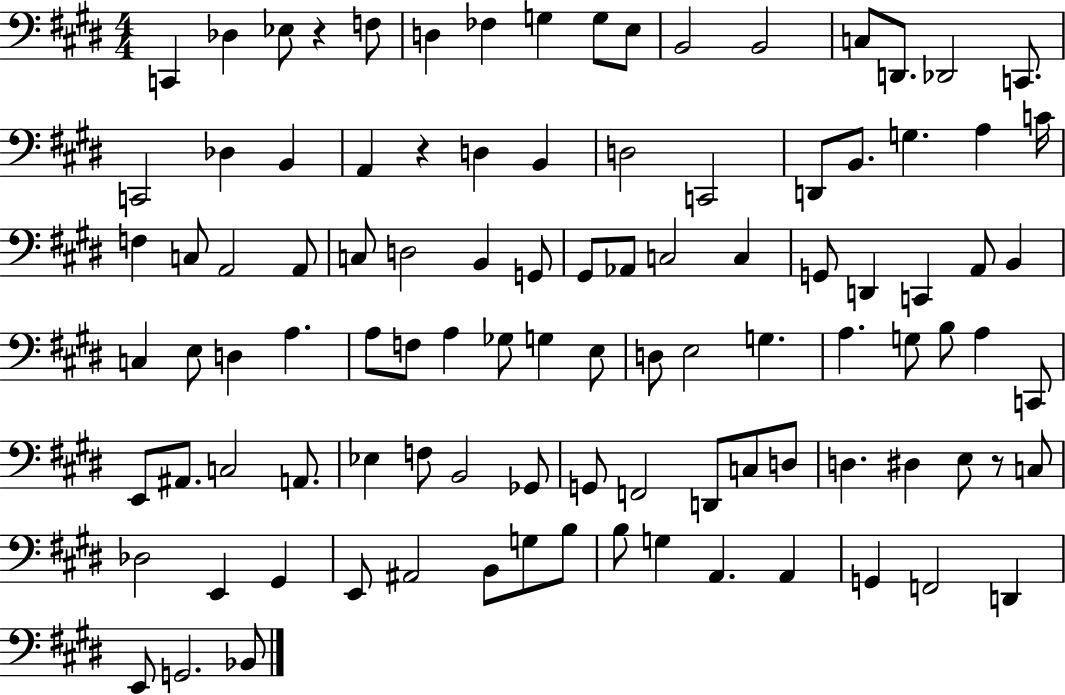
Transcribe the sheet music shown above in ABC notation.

X:1
T:
M:4/4
L:1/8
K:E clef=bass
=C,,2 _D,2 _E, z2 =F, | =D,2 _F,2 =G,2 =G, E, | B,,4 B,,4 | =C, =D,,3/2 _D,,4 =C,,3/2 |
=C,,4 _D,2 B,,2 | A,,2 z2 =D,2 B,,2 | =D,4 =C,,4 | =D,, B,,3/2 =G,3 A,2 =C/2 |
=F,2 =C, A,,4 A,, | =C, =D,4 B,,2 =G,, | G,, _A,, =C,4 =C,2 | =G,, =D,,2 =C,,2 A,, B,,2 |
=C,2 E, =D,2 A,3 | A, =F, A,2 _G, =G,2 E, | =D, E,4 =G,3 | A,3 =G, B, A,2 =C,, |
E,, ^A,,3/2 =C,4 =A,,3/2 | _E,2 =F, B,,4 _G,, | =G,, =F,,4 =D,, =C, =D, | =D,3 ^D,2 E, z =C, |
_D,4 E,,2 G,,2 | E,, ^A,,4 B,, =G, B, | B, =G,2 A,,3 A,,2 | =G,,2 =F,,4 =D,,2 |
E,, =G,,6 _B,, |]